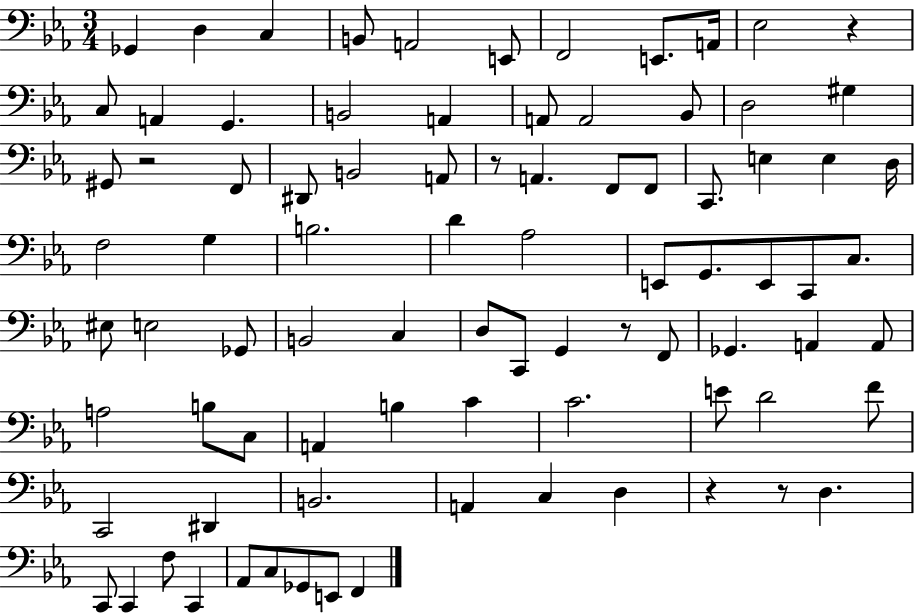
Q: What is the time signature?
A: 3/4